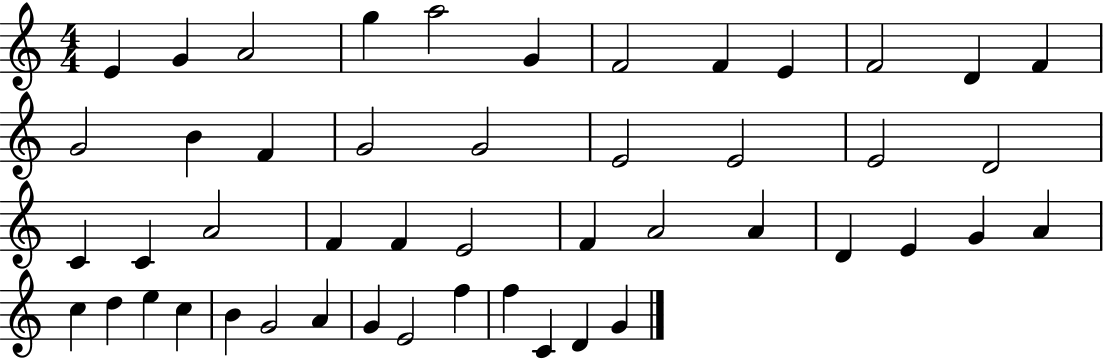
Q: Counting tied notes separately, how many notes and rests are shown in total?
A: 48